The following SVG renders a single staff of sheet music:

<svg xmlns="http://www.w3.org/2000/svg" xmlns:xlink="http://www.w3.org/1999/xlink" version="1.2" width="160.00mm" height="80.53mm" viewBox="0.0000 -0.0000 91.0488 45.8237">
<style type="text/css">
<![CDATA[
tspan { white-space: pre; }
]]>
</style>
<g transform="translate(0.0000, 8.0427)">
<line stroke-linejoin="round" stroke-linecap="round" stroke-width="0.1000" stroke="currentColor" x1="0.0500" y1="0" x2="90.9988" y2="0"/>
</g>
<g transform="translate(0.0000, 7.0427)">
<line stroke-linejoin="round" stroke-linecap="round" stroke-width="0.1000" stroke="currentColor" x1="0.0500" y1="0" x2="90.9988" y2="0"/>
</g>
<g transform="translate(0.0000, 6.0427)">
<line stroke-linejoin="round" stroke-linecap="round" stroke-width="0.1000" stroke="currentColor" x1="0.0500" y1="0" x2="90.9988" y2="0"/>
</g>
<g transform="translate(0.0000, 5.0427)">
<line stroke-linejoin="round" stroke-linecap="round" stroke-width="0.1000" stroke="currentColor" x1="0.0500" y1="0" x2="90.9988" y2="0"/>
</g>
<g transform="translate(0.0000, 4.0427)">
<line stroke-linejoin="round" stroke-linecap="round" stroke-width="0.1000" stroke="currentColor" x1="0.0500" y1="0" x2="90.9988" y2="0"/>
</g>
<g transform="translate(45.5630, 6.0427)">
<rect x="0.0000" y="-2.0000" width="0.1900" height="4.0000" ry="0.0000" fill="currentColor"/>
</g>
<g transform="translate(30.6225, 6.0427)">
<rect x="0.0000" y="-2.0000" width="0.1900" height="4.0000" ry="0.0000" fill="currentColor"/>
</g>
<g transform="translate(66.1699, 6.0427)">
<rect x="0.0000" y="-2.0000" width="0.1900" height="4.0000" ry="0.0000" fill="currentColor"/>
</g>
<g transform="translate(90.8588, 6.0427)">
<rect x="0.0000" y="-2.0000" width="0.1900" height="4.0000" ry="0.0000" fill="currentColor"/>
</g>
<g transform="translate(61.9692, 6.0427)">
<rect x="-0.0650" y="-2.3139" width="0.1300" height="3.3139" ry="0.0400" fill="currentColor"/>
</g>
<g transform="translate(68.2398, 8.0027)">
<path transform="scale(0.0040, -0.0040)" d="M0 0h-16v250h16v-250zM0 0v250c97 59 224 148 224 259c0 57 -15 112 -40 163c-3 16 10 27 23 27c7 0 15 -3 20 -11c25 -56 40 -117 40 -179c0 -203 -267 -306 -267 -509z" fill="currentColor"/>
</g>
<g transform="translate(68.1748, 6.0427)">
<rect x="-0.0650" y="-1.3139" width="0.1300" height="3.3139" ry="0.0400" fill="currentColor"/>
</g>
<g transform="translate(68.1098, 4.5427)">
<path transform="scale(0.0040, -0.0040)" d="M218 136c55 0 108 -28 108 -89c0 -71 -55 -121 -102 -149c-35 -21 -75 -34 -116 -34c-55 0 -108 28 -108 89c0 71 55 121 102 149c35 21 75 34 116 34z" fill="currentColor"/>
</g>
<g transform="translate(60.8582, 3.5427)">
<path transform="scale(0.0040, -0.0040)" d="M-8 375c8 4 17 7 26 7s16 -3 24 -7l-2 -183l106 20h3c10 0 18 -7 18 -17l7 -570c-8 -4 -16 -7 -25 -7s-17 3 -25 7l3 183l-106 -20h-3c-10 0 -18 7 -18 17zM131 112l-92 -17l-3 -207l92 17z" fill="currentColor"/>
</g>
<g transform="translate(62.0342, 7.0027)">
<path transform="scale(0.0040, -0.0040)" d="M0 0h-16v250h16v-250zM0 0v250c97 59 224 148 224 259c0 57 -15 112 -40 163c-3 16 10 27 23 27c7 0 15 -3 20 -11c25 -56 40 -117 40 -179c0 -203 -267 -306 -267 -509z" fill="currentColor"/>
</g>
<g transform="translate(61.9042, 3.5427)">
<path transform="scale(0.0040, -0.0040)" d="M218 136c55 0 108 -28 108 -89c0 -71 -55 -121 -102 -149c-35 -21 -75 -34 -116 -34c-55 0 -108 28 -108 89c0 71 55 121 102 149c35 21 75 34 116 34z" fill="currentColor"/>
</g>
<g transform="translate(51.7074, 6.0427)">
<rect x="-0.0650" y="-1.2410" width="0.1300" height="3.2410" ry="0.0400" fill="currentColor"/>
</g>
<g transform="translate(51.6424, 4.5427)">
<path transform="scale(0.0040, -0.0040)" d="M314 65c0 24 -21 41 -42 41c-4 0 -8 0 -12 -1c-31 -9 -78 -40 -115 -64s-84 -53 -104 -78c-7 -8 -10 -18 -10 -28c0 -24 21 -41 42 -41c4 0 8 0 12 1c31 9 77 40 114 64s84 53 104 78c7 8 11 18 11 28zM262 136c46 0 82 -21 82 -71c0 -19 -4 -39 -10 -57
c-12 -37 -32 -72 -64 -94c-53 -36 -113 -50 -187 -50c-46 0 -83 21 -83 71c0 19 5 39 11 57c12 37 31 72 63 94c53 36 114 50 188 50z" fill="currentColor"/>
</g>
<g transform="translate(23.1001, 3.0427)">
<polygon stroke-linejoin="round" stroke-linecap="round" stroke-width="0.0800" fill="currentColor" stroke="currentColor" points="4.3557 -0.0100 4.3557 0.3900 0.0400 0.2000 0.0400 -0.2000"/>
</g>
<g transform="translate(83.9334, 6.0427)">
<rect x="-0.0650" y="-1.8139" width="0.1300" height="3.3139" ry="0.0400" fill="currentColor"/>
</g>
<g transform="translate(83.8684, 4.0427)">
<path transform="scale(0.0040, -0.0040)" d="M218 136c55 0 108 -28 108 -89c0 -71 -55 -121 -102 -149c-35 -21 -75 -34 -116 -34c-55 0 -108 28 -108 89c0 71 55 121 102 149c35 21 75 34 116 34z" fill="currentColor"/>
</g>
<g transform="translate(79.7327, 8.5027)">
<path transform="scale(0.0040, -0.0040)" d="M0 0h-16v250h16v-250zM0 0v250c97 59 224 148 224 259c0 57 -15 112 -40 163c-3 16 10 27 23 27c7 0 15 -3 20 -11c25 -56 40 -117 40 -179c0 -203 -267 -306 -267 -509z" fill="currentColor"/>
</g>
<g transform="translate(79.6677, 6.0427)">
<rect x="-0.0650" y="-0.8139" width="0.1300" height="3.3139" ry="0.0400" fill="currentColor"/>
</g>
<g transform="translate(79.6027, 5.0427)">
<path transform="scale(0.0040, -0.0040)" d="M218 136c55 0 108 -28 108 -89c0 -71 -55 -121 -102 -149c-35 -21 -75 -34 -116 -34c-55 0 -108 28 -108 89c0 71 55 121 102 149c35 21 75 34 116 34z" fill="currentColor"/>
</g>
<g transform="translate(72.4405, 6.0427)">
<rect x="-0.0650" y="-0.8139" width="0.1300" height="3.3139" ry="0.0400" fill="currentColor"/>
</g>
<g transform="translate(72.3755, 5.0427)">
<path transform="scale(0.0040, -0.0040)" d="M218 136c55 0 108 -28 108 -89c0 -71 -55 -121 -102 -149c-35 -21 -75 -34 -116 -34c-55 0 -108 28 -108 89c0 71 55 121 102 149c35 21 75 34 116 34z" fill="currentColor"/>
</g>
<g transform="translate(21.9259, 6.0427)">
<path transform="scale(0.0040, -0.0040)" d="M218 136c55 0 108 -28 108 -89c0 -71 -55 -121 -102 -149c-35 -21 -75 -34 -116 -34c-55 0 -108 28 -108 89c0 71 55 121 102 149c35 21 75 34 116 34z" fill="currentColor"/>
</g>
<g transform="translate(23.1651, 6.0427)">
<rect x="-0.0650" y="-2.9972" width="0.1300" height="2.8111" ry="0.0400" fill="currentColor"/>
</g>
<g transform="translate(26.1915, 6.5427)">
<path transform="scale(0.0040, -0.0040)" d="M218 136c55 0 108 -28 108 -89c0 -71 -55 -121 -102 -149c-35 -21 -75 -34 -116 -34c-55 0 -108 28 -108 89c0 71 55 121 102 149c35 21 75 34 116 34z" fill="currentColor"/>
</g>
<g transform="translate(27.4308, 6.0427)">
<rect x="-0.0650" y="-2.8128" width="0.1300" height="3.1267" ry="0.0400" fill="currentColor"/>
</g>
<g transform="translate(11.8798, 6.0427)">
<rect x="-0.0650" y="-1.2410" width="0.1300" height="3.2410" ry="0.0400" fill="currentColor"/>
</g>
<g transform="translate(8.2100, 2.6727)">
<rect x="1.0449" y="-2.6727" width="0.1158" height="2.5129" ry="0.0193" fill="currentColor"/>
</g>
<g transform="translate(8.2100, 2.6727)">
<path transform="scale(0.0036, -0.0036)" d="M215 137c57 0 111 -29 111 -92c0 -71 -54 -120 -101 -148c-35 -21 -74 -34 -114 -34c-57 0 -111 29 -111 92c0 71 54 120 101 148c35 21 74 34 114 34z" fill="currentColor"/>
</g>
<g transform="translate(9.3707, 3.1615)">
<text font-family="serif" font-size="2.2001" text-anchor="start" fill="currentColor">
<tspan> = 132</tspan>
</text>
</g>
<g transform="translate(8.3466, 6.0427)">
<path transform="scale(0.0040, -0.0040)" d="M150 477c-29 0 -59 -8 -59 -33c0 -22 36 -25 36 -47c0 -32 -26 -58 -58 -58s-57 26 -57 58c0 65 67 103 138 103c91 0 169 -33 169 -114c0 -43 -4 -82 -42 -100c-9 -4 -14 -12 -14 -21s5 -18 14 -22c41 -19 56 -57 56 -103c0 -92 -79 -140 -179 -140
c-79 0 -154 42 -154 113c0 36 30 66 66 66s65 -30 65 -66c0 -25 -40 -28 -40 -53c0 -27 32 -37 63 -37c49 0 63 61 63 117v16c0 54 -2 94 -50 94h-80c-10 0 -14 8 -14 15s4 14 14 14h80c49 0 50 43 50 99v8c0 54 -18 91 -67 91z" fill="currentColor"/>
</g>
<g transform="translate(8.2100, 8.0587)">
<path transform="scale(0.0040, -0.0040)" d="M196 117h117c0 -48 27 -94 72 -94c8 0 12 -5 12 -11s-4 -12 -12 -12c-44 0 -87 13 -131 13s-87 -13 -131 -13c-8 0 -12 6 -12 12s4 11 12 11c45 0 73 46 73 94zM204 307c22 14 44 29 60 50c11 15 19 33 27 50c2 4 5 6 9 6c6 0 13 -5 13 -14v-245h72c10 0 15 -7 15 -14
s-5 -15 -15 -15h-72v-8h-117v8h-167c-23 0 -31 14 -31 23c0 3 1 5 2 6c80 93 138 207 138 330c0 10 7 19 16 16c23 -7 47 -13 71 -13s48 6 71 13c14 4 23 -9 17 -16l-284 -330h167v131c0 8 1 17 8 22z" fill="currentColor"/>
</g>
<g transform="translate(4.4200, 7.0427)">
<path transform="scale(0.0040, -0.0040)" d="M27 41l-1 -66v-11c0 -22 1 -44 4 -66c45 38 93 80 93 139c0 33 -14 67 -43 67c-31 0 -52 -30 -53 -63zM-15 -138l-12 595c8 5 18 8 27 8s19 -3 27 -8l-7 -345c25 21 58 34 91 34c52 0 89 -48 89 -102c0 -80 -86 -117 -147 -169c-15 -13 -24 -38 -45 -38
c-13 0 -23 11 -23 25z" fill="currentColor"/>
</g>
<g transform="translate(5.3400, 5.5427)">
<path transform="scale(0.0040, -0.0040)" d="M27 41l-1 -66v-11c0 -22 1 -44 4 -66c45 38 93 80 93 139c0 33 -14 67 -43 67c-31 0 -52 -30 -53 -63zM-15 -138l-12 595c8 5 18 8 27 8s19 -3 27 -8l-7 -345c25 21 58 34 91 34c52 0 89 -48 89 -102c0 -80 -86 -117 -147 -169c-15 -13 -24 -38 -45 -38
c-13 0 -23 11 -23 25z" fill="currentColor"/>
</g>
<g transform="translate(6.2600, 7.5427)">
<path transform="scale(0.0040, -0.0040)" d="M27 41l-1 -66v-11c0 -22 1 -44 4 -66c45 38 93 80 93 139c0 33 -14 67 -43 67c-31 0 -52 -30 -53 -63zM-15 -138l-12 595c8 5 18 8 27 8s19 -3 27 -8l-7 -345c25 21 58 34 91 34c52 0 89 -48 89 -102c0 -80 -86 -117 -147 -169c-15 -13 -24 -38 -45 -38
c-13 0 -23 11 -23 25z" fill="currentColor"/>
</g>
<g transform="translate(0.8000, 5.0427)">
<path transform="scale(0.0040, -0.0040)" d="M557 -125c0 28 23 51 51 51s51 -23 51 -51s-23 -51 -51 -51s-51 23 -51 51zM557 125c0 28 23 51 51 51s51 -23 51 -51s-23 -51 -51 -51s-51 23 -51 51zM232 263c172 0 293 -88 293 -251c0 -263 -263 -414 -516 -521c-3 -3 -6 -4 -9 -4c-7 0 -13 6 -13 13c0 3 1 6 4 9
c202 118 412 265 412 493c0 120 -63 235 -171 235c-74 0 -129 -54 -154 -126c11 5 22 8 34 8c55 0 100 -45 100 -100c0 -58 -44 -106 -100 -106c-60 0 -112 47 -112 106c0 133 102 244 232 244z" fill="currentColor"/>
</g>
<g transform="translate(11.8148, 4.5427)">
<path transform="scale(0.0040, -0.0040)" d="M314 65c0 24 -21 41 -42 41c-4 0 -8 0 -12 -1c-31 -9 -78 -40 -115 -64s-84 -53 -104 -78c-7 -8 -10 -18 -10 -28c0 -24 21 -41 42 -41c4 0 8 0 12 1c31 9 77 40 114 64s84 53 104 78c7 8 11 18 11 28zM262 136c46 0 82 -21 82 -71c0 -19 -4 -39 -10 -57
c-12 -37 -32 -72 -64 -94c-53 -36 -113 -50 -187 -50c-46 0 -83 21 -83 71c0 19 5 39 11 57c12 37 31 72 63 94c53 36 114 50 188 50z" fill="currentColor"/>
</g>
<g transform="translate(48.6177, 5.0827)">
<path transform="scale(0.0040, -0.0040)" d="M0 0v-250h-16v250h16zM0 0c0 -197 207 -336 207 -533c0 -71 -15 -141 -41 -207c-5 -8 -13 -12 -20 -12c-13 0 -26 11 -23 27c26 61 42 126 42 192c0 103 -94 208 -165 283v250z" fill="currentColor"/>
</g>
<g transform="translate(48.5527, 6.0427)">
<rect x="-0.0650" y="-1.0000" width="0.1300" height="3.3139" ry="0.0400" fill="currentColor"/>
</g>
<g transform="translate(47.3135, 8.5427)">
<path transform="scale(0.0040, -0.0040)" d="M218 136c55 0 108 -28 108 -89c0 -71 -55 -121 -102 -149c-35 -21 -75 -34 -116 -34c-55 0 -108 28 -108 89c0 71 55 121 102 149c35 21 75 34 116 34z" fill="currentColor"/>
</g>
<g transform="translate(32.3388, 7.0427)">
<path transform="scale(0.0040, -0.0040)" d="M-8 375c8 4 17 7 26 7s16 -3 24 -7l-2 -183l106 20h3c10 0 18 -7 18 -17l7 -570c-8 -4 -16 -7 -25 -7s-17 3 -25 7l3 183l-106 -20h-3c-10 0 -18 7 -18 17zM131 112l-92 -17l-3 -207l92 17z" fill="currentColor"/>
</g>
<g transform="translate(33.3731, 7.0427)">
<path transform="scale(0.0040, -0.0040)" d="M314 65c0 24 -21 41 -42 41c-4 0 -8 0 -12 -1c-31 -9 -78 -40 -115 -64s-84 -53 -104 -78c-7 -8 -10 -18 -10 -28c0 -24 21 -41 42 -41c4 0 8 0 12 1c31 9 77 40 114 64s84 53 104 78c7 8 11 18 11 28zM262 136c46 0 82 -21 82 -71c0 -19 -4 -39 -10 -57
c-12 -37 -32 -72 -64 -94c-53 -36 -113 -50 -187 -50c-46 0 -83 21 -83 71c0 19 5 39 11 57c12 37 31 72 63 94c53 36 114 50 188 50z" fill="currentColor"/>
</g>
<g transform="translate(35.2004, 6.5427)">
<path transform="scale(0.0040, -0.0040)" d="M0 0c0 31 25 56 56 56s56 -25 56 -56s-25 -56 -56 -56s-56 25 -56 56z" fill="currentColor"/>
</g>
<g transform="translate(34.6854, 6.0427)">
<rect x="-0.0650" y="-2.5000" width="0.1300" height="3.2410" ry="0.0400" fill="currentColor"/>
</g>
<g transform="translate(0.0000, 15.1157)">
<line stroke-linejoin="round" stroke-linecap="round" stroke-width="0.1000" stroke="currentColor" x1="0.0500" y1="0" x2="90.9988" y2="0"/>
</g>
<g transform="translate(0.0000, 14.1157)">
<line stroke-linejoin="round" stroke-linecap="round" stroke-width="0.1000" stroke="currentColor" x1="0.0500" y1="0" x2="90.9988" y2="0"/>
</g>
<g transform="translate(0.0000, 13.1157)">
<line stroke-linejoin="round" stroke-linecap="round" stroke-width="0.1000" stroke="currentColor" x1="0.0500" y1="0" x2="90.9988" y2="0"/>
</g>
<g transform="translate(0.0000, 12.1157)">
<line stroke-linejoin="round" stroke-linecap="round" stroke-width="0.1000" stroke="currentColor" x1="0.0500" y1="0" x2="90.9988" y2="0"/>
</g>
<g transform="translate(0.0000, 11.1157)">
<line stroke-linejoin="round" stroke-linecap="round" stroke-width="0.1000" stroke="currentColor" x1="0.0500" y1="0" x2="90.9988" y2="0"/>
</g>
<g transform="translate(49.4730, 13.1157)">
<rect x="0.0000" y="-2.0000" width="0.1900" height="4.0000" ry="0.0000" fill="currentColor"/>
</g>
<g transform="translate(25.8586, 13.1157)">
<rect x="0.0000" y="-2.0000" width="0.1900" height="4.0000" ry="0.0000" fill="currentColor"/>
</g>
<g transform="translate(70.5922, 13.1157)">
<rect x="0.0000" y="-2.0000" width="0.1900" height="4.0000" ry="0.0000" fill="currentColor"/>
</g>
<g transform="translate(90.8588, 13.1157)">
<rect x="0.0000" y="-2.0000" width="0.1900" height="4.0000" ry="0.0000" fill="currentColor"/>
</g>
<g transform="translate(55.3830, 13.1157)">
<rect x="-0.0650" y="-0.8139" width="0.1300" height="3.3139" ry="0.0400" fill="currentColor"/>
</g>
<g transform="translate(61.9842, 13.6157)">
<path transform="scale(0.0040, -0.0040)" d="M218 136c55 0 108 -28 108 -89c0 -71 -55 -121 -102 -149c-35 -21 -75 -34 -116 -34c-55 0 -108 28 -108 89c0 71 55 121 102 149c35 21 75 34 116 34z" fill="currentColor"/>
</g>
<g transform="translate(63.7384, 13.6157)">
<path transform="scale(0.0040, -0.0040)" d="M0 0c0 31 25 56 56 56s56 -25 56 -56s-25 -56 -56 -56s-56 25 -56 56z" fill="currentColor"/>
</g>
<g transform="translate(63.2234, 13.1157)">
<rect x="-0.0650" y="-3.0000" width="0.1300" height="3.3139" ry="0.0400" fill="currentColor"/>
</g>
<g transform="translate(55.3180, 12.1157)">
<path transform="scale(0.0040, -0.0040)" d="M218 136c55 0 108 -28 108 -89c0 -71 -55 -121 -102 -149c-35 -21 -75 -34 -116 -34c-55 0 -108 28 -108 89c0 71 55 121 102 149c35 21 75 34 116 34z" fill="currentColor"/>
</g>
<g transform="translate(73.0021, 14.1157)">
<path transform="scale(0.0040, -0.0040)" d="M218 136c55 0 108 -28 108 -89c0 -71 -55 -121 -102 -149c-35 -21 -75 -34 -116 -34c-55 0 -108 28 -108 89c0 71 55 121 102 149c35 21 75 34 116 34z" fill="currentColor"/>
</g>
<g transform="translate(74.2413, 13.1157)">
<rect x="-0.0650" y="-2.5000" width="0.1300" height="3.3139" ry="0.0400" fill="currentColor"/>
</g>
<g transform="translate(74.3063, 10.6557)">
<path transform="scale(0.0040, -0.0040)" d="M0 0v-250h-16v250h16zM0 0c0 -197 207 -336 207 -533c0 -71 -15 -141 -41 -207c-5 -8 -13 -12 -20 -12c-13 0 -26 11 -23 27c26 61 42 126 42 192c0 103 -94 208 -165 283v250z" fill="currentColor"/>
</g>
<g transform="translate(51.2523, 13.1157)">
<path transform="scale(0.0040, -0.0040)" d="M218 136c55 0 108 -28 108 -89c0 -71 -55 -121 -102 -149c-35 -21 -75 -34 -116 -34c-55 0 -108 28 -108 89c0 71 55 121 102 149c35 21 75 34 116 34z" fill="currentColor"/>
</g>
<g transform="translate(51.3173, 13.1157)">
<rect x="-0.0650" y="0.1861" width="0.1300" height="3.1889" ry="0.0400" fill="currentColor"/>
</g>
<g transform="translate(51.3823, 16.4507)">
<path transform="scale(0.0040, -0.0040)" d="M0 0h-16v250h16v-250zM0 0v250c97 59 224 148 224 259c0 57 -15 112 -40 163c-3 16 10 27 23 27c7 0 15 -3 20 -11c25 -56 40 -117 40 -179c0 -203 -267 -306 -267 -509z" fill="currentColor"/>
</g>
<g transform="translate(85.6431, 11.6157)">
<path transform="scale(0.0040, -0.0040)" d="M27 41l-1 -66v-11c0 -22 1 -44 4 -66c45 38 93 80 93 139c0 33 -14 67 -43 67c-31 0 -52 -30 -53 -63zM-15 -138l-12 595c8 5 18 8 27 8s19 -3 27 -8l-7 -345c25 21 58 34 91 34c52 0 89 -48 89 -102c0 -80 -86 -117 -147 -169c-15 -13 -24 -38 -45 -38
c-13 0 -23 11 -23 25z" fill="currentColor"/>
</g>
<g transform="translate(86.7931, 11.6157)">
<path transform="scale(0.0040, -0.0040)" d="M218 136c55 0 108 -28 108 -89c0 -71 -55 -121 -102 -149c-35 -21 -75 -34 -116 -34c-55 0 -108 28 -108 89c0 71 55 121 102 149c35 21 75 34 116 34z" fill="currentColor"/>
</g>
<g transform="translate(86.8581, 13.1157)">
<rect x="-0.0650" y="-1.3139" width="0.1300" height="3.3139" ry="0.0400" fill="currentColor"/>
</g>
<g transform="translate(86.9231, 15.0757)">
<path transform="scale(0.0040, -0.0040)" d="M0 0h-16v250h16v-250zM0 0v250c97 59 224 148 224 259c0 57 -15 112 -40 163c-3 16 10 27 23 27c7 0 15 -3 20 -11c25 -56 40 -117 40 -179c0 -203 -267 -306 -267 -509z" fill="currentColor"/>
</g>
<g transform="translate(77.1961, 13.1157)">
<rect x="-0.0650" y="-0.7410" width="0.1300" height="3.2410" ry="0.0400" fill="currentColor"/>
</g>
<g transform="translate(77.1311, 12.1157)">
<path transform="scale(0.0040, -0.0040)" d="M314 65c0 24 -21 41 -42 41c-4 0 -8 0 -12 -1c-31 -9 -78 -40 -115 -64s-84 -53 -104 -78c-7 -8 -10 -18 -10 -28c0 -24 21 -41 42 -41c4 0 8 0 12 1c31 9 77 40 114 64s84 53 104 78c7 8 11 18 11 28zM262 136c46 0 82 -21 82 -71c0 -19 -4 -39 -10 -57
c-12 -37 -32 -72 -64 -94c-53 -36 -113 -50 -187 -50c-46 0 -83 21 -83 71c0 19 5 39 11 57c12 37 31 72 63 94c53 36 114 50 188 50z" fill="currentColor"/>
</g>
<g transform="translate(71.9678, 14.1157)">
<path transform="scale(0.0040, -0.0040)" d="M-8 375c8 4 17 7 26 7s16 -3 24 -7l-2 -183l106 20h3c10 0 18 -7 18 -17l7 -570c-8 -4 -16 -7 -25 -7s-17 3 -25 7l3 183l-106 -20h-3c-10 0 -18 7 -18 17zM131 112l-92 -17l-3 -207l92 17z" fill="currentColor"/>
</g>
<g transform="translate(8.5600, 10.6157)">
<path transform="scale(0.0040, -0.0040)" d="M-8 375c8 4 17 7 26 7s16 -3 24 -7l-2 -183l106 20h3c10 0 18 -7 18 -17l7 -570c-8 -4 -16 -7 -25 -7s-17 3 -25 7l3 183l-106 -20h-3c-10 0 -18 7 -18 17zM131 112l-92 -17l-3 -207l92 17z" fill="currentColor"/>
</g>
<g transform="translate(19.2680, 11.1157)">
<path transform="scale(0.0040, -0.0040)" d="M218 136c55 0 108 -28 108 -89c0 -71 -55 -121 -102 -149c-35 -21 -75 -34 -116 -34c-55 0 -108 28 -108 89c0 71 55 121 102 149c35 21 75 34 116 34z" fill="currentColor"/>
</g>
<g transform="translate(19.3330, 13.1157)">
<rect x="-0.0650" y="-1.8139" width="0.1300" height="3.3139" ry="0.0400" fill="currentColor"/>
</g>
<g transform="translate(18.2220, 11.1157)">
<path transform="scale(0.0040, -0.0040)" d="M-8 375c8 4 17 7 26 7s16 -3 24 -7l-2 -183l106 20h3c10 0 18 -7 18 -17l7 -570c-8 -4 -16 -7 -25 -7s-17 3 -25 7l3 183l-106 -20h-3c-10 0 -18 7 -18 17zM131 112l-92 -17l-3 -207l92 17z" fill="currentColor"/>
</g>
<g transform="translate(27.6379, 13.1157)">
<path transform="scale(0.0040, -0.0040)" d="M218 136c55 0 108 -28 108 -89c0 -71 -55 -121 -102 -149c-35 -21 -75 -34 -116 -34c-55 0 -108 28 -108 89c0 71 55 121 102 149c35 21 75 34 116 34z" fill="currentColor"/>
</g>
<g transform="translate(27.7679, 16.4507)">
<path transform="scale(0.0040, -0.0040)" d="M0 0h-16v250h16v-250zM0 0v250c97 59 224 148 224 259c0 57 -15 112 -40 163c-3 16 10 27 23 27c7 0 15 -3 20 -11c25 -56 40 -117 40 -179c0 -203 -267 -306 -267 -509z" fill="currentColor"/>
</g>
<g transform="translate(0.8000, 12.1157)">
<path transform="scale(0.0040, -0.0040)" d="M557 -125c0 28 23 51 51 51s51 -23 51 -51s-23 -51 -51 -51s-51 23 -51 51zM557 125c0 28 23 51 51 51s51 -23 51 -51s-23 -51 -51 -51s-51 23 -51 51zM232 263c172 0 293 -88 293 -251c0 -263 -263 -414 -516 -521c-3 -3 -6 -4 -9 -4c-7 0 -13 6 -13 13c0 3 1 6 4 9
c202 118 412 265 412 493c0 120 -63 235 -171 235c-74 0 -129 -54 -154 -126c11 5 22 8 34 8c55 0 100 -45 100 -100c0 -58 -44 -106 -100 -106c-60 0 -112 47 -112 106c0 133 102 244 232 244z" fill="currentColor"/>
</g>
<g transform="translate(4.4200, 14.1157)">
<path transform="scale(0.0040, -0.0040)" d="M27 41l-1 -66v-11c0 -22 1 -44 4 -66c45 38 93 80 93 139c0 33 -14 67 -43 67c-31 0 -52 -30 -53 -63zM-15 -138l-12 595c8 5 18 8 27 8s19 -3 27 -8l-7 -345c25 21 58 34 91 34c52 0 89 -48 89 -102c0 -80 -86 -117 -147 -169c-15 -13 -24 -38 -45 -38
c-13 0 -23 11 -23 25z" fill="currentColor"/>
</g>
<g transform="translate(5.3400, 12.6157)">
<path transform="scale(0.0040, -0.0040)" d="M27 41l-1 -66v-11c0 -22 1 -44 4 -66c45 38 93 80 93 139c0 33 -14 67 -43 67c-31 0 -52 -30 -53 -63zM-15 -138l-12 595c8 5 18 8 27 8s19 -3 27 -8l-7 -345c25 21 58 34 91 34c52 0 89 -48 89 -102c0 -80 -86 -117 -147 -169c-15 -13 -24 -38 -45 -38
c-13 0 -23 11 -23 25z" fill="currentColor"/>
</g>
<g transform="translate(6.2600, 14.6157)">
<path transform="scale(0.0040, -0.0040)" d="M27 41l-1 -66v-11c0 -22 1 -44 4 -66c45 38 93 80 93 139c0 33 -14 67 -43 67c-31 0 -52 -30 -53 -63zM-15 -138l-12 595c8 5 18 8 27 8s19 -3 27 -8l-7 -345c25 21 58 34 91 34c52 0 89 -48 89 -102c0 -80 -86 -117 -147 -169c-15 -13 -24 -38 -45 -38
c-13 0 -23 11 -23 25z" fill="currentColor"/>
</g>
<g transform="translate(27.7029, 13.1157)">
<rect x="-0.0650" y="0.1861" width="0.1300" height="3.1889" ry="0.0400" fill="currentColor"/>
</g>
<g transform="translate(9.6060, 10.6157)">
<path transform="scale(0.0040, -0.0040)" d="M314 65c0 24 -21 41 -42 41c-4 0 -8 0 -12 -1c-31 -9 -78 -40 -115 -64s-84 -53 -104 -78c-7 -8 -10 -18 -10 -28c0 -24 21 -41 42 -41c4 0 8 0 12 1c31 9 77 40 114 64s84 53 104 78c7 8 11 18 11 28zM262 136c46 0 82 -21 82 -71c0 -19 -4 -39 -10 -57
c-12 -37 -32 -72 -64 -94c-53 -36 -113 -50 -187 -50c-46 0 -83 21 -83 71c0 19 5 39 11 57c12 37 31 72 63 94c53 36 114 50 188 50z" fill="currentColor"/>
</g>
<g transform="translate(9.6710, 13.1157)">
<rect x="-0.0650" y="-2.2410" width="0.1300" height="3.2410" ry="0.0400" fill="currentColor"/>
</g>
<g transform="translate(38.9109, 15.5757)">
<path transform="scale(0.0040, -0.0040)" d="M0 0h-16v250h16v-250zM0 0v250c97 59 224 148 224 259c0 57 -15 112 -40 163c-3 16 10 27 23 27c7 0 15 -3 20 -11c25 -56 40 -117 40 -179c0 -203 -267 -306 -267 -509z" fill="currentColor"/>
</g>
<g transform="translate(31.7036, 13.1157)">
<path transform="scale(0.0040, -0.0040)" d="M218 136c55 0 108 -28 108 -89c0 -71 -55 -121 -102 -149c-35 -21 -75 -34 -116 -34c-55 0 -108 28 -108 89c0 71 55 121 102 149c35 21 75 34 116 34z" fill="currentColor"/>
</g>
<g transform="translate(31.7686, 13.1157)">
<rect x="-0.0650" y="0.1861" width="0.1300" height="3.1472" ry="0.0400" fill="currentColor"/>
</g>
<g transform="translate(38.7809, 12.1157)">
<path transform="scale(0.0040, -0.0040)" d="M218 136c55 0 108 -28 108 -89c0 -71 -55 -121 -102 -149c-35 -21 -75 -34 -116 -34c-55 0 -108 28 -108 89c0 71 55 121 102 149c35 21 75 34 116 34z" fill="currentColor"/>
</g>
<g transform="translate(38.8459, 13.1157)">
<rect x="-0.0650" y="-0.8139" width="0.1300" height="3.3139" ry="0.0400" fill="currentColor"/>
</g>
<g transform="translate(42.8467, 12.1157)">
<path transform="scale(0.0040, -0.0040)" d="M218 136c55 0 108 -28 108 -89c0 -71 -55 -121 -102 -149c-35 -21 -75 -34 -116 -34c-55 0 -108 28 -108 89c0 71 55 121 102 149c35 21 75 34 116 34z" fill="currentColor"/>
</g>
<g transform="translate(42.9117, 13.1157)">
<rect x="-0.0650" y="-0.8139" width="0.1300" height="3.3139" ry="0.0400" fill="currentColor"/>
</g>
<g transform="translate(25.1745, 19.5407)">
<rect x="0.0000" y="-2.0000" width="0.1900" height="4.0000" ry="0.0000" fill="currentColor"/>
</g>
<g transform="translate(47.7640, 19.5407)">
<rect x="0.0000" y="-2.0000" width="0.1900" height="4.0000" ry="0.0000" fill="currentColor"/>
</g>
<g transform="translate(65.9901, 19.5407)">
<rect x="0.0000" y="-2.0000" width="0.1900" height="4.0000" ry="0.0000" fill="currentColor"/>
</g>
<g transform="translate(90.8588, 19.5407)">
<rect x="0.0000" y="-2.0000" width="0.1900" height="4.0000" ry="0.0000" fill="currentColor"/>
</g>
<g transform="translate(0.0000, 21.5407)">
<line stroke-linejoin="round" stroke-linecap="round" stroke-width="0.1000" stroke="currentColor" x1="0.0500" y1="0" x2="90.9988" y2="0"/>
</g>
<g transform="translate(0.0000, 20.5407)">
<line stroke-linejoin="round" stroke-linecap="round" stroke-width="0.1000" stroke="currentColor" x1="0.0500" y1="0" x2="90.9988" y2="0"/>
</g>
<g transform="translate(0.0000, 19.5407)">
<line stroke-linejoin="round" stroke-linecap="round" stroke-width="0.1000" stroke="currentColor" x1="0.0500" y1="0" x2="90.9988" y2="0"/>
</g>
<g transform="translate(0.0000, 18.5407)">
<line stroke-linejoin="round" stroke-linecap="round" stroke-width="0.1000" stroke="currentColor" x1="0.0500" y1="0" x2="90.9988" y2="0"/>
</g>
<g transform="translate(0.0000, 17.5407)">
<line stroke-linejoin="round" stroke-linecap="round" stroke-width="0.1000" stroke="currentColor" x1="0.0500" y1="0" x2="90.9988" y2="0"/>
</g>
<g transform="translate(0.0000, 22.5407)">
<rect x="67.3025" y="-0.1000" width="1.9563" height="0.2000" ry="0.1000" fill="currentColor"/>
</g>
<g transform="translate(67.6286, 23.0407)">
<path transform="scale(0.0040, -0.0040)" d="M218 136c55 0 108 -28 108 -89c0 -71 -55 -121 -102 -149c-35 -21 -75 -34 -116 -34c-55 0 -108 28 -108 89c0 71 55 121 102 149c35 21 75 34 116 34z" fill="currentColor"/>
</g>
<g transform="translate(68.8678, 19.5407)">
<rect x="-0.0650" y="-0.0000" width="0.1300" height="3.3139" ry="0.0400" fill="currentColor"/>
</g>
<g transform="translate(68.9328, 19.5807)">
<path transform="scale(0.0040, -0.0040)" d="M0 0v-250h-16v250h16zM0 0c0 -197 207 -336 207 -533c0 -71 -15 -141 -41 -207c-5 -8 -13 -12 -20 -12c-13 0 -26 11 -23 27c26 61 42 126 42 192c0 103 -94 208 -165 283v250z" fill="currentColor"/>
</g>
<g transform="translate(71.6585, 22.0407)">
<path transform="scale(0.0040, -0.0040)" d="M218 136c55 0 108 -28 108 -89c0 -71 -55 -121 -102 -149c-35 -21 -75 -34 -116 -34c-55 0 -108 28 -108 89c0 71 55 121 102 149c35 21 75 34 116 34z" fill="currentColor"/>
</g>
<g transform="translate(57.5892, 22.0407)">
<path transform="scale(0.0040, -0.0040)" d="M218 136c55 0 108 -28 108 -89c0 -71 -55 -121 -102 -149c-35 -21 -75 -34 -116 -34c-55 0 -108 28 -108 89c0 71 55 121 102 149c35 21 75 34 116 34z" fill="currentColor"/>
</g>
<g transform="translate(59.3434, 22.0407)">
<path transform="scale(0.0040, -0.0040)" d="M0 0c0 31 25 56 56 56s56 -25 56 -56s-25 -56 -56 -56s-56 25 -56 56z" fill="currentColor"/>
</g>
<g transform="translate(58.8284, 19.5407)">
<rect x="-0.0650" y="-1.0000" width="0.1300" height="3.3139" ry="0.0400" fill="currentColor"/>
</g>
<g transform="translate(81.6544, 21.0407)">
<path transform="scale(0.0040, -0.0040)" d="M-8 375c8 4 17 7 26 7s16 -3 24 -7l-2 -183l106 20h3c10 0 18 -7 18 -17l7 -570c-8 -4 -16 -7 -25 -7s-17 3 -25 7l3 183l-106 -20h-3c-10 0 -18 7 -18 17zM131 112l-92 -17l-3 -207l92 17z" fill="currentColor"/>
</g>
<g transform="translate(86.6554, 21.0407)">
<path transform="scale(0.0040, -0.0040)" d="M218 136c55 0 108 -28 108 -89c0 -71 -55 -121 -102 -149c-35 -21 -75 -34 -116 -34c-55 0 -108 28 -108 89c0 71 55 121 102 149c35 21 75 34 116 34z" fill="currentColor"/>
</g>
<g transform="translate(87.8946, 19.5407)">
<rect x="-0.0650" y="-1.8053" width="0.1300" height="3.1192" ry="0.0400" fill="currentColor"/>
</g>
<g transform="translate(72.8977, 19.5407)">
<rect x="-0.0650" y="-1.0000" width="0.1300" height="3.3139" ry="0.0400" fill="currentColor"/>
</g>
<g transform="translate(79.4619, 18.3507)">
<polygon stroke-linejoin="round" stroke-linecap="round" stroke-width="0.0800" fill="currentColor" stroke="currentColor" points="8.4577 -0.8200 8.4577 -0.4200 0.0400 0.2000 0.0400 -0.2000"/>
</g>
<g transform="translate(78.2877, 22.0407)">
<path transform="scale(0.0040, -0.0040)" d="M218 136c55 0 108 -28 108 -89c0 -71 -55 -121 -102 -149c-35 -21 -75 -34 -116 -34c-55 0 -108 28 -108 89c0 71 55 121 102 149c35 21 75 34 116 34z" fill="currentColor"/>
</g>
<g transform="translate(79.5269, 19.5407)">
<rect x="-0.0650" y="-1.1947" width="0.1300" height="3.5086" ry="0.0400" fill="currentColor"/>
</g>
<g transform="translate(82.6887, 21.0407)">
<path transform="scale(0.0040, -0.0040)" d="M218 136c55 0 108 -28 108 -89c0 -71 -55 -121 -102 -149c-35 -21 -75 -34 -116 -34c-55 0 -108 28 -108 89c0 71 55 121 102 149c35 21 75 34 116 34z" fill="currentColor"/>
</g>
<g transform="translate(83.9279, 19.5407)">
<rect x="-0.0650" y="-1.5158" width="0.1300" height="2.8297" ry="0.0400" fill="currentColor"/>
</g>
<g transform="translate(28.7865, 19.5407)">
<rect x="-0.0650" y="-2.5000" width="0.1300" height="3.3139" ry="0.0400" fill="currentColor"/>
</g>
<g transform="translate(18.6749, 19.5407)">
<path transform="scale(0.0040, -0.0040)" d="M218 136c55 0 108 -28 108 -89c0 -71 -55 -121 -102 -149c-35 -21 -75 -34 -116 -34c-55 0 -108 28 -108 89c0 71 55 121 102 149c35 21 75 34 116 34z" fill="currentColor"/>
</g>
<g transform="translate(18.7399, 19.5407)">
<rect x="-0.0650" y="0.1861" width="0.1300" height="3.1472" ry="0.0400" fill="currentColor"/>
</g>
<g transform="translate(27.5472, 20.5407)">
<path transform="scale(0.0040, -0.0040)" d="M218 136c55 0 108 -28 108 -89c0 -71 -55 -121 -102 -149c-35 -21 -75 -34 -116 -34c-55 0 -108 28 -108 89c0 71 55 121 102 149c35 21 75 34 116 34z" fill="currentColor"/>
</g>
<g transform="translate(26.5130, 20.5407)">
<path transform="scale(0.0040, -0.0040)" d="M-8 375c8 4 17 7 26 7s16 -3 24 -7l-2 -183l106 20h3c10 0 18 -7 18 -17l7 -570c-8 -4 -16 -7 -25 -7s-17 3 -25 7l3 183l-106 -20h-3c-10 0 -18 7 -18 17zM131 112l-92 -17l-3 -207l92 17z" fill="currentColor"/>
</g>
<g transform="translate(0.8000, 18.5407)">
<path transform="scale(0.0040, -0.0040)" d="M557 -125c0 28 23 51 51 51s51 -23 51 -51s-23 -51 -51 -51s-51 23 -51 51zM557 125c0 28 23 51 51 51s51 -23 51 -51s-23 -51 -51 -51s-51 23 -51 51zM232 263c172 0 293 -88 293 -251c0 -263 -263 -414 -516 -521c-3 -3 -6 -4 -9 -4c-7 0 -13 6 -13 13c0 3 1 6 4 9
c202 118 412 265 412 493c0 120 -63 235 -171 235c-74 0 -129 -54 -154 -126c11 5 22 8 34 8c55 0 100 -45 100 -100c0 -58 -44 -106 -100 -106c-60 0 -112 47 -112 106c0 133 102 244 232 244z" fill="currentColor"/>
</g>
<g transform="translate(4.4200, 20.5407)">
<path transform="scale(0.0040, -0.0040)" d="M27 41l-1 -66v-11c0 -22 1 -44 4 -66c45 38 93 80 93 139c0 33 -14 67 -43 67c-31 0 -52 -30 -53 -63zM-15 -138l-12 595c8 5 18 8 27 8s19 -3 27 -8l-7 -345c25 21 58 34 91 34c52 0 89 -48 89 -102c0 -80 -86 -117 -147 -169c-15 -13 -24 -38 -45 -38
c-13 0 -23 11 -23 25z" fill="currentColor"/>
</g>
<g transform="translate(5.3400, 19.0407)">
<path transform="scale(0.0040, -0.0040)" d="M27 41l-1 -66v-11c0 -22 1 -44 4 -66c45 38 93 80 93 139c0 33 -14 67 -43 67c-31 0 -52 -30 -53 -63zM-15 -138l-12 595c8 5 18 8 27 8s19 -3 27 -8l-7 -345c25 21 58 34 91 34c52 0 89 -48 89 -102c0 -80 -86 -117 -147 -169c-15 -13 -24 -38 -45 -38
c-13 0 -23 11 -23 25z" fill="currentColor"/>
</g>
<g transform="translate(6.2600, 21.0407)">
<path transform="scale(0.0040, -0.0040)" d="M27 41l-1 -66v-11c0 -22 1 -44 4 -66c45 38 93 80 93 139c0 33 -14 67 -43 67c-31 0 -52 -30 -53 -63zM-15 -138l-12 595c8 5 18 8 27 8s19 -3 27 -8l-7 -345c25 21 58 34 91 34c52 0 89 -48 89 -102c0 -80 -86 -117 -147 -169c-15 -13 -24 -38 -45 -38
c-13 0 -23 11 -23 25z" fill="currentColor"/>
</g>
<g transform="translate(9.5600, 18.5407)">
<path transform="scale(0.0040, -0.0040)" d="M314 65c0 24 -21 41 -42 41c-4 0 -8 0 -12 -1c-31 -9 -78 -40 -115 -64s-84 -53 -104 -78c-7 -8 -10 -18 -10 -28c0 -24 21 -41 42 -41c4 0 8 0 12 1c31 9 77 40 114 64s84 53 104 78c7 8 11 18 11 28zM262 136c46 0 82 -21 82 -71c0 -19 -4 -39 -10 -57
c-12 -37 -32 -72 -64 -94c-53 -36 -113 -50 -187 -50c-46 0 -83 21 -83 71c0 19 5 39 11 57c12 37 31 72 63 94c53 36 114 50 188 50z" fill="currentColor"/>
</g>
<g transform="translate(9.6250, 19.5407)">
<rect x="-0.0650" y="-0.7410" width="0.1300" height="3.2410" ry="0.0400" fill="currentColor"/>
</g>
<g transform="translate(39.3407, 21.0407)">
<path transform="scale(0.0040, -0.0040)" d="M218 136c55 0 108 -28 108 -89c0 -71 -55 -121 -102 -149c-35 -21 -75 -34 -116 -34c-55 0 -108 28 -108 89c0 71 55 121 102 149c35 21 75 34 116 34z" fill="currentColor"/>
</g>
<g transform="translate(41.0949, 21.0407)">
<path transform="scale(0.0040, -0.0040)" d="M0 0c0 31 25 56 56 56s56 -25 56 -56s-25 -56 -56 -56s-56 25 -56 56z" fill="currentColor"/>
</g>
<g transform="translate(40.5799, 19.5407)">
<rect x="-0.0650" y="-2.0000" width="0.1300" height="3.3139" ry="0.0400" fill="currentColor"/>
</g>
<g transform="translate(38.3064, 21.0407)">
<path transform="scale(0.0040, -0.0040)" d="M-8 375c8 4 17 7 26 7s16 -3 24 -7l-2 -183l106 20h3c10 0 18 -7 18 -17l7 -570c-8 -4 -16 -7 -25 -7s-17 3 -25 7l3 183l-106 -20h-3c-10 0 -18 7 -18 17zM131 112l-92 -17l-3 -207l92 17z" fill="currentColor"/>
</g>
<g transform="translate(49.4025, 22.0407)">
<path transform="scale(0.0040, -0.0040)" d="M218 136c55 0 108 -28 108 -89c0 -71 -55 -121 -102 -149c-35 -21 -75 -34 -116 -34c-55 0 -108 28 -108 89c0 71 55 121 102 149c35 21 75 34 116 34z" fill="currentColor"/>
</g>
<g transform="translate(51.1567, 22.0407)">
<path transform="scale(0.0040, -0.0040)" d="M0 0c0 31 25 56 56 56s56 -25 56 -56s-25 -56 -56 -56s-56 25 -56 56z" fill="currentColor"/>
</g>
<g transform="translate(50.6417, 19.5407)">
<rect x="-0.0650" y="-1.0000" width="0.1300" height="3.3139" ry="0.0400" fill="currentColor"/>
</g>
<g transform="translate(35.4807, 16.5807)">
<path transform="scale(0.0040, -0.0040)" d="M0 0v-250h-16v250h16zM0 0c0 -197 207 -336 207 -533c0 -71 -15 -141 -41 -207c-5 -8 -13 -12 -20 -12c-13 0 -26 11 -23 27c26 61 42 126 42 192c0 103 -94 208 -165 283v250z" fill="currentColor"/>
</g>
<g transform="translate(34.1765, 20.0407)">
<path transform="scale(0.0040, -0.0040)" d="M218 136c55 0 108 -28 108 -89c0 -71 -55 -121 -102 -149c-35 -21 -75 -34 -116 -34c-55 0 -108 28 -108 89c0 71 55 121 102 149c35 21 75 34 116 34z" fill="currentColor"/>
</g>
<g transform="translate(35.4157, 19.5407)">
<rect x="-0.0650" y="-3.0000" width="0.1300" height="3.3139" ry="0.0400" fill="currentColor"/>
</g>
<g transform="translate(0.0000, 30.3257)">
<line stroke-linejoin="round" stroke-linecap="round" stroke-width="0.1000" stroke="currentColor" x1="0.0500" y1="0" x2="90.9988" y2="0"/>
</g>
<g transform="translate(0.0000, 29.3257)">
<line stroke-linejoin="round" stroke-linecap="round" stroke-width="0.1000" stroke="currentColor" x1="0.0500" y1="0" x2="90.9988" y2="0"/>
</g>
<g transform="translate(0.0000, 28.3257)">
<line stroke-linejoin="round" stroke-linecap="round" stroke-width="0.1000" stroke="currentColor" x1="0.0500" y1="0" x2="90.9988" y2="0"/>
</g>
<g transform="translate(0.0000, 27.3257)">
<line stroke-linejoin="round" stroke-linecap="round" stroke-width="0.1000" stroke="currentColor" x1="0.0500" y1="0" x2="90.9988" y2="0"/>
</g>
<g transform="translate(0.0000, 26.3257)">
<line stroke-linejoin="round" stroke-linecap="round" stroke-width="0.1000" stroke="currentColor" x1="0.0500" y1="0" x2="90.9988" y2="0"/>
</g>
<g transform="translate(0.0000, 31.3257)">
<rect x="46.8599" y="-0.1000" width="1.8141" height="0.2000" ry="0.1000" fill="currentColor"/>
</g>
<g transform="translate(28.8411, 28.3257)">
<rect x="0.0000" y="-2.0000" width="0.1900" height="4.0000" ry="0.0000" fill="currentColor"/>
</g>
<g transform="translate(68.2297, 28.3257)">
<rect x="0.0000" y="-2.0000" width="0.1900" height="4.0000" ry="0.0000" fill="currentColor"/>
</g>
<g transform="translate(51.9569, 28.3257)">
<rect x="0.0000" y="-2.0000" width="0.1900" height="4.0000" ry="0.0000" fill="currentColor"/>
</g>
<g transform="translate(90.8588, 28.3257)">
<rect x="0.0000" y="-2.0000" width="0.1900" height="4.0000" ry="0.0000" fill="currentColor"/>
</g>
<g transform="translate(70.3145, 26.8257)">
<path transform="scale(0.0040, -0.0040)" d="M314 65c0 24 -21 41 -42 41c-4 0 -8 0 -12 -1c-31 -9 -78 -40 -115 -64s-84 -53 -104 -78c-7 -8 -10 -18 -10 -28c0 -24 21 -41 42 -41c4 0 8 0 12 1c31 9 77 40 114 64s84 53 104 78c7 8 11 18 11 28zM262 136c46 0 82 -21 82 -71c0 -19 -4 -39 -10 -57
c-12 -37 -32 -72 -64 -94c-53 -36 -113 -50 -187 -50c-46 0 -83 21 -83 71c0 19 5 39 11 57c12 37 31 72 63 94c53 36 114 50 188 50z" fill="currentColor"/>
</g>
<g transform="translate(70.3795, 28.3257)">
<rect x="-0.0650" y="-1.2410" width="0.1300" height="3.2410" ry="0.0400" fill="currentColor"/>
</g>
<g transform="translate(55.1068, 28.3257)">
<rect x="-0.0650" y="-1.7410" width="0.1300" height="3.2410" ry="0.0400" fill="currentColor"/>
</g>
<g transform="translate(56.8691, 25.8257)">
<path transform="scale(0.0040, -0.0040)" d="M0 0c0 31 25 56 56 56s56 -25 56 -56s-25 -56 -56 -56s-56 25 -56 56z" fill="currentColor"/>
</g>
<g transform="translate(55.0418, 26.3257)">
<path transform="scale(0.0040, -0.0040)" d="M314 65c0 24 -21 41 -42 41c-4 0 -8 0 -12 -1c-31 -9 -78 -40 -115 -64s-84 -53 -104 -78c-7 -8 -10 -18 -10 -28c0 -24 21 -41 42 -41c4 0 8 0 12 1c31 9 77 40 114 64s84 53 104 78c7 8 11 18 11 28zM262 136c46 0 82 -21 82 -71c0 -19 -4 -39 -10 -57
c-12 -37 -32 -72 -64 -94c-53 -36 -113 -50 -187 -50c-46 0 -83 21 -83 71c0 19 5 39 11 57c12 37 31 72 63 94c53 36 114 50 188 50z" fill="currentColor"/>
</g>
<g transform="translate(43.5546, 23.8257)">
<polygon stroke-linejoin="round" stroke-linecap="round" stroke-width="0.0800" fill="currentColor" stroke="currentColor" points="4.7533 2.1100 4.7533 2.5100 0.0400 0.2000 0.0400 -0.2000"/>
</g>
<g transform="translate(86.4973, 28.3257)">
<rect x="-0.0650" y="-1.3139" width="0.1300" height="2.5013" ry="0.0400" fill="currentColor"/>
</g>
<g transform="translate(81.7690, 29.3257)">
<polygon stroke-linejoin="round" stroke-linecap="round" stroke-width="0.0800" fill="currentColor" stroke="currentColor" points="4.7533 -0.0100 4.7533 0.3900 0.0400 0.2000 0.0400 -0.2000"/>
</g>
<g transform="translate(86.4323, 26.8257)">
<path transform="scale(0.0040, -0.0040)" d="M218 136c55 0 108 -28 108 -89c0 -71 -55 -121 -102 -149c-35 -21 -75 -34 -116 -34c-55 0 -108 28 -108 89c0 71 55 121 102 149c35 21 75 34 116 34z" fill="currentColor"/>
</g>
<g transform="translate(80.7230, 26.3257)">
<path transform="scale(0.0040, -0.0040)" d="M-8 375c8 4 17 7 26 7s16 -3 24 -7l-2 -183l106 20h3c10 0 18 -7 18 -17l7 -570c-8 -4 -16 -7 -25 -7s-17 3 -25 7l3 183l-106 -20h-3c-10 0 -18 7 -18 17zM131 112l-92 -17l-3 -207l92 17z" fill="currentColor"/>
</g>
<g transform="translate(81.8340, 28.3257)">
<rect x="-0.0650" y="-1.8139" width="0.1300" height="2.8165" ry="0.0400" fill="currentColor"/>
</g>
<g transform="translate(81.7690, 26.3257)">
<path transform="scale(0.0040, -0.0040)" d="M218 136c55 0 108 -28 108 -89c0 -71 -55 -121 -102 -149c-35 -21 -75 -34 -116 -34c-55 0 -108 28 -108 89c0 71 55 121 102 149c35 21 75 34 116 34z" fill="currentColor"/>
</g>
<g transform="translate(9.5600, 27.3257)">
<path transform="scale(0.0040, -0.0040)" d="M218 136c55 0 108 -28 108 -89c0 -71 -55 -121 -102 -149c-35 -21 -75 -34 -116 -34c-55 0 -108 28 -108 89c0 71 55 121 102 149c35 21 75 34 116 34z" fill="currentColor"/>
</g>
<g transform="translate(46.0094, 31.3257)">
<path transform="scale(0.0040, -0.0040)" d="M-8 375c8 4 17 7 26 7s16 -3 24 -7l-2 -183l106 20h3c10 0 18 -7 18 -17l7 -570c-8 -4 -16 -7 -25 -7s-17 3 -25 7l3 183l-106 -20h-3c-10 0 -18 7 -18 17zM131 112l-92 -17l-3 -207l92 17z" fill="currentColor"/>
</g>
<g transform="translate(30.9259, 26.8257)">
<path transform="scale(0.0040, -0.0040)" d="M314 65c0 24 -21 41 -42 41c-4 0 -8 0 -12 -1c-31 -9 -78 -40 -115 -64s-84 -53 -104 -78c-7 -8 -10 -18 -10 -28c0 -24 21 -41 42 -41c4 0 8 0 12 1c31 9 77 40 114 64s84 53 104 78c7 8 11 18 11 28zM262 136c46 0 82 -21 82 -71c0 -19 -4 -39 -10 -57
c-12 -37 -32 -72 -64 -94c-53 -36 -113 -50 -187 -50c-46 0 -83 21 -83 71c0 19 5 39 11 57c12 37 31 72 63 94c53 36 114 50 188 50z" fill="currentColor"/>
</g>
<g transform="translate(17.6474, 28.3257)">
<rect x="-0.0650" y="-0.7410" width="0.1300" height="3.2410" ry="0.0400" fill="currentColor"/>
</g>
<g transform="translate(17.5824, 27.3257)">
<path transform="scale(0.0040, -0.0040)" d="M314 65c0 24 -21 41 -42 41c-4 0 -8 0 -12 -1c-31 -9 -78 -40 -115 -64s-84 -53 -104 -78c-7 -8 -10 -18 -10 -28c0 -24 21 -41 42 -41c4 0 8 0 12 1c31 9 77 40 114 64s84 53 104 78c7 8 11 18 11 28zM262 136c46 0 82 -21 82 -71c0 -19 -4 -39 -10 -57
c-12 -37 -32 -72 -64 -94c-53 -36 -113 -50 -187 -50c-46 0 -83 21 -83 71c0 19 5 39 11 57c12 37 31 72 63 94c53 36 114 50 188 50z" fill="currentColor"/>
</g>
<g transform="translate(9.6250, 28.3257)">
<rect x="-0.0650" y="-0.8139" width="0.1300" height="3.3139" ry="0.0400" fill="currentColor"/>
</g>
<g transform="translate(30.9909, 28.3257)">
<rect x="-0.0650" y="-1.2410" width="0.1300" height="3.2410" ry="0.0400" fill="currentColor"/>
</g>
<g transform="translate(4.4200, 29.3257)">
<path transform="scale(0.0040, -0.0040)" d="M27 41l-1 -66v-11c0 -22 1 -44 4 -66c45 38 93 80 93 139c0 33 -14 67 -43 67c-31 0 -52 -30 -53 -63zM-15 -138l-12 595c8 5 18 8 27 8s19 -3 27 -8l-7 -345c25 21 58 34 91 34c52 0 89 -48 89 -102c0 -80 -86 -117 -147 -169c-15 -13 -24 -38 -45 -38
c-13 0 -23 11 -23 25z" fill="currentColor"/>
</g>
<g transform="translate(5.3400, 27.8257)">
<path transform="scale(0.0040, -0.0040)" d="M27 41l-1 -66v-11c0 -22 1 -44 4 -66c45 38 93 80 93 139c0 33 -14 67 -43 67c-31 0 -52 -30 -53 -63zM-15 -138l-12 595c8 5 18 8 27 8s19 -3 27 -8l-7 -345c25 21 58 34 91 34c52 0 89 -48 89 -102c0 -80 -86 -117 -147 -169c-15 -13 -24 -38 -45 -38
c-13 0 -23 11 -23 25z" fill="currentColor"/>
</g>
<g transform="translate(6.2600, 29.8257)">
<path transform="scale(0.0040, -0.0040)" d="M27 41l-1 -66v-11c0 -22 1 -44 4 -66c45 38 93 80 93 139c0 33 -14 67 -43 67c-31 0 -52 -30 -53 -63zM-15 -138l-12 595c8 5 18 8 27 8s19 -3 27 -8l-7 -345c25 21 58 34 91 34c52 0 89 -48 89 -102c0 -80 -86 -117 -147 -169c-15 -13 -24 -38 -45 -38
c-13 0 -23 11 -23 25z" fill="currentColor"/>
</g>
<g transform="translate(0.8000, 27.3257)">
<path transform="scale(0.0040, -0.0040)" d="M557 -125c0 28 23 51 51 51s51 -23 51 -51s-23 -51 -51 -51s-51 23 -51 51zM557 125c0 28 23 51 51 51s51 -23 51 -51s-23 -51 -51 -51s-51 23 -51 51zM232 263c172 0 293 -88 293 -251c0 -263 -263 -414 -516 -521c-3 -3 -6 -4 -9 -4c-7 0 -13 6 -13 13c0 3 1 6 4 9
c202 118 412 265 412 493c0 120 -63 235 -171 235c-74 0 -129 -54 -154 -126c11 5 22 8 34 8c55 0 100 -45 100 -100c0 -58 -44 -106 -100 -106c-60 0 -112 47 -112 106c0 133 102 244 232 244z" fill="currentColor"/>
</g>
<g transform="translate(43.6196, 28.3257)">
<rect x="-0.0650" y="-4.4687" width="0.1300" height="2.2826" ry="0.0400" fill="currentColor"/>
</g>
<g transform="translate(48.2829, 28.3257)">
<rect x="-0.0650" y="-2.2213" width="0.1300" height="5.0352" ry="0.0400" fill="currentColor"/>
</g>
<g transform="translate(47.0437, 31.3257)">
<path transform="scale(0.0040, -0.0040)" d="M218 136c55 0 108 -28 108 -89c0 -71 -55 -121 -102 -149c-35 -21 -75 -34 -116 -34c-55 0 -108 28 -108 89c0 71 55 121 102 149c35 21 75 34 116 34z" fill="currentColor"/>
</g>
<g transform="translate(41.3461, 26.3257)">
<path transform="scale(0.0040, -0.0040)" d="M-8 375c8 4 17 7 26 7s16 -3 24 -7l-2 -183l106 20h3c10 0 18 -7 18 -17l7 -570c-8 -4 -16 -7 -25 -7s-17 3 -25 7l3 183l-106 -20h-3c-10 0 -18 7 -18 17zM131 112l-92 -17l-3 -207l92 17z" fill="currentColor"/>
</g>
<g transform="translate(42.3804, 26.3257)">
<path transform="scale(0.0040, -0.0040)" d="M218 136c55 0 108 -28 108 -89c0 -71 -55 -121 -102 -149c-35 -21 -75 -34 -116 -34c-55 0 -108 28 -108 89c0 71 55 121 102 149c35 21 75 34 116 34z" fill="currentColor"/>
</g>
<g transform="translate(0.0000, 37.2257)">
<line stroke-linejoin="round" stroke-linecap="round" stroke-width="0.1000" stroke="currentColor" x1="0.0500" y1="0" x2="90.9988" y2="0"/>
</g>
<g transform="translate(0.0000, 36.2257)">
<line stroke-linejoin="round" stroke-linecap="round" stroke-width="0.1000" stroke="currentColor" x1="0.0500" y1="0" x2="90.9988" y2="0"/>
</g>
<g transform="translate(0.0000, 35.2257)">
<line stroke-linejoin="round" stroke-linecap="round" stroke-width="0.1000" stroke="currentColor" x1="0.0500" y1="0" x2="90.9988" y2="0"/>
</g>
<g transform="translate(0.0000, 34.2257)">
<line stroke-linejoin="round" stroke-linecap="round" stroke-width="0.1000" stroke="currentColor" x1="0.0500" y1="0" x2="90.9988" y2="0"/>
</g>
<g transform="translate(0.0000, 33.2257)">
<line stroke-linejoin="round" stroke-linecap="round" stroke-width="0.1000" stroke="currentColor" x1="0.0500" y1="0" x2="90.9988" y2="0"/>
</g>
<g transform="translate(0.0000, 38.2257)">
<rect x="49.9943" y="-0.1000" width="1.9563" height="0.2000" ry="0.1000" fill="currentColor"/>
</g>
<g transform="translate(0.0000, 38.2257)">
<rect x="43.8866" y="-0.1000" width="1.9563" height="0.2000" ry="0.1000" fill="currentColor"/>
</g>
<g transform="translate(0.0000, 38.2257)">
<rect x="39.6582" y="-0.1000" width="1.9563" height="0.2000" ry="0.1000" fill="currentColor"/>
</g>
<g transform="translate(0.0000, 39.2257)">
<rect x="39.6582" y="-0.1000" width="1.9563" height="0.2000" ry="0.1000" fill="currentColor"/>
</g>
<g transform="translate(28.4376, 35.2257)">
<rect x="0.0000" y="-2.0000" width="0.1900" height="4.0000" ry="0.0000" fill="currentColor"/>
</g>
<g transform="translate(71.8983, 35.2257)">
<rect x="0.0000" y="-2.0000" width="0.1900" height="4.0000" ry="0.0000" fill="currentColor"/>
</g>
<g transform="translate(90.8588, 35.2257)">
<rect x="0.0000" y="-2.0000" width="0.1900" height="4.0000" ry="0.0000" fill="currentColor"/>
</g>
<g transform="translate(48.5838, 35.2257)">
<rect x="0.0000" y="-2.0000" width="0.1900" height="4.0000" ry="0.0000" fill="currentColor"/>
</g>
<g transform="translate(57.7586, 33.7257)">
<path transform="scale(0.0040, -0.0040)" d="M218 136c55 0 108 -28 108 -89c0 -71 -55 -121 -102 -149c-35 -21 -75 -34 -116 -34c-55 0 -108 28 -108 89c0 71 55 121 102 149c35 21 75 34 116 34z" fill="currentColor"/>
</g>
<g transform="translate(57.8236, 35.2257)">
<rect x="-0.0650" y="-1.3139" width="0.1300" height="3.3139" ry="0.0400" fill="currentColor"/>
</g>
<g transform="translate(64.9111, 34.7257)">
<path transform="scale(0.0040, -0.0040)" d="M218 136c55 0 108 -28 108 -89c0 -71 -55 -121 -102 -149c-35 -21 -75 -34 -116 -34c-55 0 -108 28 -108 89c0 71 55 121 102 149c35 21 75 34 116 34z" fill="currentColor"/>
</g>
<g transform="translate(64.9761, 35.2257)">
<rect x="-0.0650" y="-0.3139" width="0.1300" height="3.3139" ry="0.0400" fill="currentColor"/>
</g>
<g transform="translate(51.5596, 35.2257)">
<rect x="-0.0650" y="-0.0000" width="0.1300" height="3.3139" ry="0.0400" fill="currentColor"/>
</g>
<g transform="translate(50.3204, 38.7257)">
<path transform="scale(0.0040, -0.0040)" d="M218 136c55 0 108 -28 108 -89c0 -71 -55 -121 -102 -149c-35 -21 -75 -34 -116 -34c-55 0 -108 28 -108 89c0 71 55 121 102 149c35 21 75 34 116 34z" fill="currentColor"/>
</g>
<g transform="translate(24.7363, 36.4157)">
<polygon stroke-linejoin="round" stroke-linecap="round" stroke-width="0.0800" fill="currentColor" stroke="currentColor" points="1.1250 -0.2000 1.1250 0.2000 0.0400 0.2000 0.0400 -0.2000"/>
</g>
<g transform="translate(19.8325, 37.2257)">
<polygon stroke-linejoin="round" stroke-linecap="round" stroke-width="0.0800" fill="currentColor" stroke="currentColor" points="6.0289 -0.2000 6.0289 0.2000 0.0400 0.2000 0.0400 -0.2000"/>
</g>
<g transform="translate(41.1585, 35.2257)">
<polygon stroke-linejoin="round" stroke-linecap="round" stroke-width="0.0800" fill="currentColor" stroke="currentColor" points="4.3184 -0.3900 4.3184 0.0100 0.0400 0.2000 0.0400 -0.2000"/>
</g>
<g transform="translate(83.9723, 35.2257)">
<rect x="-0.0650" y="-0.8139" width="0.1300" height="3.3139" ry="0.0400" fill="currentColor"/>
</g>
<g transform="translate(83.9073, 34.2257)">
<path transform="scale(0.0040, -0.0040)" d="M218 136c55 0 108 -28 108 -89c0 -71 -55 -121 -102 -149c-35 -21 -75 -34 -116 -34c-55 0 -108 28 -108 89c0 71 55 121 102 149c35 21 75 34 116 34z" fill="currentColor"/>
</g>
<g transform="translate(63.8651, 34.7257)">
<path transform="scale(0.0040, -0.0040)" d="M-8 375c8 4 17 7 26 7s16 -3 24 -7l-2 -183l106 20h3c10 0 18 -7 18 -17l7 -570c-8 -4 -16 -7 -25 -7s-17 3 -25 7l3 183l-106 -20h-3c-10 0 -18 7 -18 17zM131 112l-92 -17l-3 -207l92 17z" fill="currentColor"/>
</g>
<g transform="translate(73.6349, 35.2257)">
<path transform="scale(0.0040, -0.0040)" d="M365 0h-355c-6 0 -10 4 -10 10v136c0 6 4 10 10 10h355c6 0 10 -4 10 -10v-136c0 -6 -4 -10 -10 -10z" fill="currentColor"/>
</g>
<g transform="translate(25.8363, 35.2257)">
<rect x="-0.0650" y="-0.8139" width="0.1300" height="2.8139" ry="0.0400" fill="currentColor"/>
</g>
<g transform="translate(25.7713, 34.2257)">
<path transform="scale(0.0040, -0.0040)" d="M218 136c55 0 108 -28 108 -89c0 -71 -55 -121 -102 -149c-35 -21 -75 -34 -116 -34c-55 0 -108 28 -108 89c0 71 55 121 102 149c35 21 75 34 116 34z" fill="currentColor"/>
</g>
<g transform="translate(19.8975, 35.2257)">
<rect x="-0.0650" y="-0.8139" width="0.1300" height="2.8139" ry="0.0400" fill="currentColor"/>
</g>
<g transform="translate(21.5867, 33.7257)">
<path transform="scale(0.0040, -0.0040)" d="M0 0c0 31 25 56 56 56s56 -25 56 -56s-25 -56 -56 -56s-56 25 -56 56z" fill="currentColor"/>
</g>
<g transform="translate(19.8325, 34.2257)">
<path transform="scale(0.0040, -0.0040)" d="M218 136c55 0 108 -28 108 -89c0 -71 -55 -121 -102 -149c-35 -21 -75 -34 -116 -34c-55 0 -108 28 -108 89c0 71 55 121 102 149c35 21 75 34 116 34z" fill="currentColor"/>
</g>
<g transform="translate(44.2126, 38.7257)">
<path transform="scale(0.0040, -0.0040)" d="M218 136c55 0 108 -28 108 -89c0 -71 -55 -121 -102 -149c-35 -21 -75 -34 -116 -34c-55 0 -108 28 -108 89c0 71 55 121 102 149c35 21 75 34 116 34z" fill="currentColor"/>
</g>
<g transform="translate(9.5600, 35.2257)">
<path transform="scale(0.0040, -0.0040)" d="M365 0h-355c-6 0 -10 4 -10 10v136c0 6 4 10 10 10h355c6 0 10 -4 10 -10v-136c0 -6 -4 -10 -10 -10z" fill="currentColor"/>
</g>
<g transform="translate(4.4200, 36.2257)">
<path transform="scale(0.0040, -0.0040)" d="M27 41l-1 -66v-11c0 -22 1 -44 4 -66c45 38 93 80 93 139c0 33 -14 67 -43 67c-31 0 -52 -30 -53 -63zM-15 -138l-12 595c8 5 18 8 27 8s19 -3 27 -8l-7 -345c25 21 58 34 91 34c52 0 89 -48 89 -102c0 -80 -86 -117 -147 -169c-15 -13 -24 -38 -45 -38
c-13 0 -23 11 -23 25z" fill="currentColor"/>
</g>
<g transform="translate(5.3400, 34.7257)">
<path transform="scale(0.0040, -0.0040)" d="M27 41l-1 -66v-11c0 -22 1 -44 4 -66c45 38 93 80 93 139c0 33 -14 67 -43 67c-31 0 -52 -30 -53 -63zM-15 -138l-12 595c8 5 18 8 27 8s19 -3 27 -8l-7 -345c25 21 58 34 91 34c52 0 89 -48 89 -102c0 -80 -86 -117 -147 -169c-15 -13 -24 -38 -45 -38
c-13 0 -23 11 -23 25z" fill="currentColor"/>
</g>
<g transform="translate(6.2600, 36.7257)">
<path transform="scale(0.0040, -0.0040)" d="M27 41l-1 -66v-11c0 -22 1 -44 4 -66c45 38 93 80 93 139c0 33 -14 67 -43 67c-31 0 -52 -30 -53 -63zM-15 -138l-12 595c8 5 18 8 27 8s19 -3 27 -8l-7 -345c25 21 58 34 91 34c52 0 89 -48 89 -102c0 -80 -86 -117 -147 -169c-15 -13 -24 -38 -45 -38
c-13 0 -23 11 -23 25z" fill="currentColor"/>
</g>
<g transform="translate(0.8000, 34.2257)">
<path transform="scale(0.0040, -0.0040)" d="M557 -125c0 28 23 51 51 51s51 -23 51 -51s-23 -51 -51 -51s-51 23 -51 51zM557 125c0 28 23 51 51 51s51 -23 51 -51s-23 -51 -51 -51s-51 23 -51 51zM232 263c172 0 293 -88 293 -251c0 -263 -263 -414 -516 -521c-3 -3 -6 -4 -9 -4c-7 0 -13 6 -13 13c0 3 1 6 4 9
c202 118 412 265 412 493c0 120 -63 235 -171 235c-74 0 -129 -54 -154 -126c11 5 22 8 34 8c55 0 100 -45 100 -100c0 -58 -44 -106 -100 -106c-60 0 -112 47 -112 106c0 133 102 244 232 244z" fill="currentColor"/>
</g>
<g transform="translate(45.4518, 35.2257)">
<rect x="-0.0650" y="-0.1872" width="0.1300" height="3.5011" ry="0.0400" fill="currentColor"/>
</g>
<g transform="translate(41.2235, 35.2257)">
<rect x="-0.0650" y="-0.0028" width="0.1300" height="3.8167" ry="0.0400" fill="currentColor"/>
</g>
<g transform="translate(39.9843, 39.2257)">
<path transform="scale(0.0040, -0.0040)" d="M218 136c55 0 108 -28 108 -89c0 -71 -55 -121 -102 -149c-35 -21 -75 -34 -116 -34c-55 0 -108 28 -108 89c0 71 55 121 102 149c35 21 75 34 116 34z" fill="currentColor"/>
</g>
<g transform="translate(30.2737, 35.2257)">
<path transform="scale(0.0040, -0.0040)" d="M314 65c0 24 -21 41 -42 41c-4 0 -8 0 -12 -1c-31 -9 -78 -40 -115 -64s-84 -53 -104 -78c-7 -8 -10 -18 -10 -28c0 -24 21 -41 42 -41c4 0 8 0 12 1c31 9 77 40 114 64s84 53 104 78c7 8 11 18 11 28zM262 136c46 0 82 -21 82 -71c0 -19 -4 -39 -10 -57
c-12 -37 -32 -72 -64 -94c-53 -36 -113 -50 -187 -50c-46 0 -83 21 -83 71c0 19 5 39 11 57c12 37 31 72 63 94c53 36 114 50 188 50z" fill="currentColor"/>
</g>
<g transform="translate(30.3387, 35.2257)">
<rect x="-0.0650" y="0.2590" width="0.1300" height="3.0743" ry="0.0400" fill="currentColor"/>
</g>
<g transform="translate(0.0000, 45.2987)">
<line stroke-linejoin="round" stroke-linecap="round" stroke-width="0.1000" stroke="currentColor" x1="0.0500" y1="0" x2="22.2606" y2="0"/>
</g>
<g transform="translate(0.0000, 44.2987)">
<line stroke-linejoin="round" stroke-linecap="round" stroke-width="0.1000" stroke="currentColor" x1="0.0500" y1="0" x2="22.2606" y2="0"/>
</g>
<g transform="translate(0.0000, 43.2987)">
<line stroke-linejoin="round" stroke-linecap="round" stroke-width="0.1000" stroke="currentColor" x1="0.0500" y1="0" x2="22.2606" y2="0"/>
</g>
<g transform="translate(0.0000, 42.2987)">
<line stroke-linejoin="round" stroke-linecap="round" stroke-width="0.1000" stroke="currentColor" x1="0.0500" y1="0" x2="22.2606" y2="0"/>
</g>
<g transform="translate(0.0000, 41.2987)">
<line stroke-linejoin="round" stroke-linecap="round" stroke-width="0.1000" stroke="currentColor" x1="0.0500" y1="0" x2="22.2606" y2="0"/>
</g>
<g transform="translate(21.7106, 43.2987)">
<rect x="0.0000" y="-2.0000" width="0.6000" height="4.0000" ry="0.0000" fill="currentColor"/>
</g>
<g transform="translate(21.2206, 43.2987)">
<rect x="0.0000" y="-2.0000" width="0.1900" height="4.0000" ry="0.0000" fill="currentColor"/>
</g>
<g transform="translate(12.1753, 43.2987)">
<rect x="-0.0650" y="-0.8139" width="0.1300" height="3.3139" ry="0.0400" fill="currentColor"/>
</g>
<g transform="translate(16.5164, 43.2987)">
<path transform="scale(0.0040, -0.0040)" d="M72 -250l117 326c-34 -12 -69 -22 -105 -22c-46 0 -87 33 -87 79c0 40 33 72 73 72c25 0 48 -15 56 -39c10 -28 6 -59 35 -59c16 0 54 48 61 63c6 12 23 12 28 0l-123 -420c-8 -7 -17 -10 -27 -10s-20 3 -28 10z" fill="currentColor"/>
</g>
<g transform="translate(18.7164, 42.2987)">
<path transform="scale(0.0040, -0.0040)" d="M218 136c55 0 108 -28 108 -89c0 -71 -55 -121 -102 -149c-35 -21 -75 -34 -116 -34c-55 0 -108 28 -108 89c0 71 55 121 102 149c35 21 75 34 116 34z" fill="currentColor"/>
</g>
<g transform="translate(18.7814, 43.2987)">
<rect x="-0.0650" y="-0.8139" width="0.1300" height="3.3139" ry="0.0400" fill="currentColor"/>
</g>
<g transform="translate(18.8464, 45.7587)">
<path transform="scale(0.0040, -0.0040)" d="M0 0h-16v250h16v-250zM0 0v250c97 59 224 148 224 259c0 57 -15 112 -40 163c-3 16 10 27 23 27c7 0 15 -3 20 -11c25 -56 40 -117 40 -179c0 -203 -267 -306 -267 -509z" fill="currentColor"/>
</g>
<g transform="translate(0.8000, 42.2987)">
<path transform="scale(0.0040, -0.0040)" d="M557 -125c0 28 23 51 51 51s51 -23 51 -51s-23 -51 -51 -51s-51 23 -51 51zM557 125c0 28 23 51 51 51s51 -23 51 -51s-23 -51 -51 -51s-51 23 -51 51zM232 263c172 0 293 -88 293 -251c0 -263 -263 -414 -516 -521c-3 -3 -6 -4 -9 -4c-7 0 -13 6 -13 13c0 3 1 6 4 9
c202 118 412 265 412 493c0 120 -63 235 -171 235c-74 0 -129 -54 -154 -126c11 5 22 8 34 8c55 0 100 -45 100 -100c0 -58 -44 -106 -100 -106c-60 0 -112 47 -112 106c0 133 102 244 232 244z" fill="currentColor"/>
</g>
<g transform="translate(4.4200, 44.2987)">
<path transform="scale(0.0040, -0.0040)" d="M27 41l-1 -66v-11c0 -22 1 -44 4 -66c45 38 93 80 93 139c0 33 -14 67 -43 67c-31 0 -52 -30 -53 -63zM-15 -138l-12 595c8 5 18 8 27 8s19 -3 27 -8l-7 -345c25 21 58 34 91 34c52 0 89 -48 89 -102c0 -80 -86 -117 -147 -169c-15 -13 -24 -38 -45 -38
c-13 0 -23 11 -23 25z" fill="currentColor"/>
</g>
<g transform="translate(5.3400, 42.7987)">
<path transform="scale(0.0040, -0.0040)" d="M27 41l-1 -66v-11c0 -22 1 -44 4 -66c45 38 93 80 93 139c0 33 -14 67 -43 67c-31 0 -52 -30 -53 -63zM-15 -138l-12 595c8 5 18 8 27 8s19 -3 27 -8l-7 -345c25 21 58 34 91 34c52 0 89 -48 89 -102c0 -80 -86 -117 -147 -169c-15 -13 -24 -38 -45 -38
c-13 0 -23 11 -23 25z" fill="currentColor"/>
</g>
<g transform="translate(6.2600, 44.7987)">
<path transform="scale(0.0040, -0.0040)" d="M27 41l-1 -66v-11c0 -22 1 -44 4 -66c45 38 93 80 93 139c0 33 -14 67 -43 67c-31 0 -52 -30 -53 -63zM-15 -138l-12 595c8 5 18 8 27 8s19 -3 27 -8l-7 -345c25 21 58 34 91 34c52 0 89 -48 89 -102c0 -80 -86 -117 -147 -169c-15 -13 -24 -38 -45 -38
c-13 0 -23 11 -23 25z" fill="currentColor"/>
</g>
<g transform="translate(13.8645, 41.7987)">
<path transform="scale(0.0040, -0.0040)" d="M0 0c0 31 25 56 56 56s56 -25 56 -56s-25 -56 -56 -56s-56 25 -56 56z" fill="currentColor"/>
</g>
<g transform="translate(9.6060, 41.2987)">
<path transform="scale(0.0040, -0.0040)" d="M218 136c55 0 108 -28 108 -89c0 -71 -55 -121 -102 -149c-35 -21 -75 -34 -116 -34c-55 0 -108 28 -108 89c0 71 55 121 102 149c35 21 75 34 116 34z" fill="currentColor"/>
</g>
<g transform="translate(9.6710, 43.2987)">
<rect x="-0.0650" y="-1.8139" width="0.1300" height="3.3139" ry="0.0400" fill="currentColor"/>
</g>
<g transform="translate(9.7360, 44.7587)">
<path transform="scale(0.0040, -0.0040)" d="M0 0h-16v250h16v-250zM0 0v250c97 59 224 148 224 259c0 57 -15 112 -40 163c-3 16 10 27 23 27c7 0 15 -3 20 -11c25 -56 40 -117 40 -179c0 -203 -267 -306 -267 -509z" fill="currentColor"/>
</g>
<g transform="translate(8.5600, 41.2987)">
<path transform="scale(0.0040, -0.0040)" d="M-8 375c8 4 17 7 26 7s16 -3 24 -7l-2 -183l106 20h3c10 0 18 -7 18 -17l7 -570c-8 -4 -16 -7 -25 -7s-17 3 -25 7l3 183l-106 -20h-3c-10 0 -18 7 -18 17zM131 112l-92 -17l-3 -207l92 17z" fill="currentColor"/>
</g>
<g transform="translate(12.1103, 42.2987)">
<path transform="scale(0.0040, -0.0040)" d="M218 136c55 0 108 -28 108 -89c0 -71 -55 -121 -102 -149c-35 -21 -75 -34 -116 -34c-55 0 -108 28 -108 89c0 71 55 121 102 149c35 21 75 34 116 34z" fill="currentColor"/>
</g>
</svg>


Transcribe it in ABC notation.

X:1
T:
M:3/4
L:1/8
Q:1/4=132
K:Eb clef=bass
G,4 D, C, | =B,,6 | F,, G,4 =B, | G, F,2 F, A,2 |
=B,4 =A,2 | D, D,2 F, F,2 | D, F,2 C,3 | =B,, F,4 _G, |
F,4 D,2 | =B,,2 C, =A,,3 | F,,3 F,,3 | D,, F,,2 F,, =A,, =A,, |
F,2 F,4 | G,4 =A, =E,, | A,6 | G,4 =A, G, |
z4 F,3/2 F,/2 | D,4 C,, D,, | D,,2 G,2 =E,2 | z4 F,2 |
=A, F,3 z F, |]